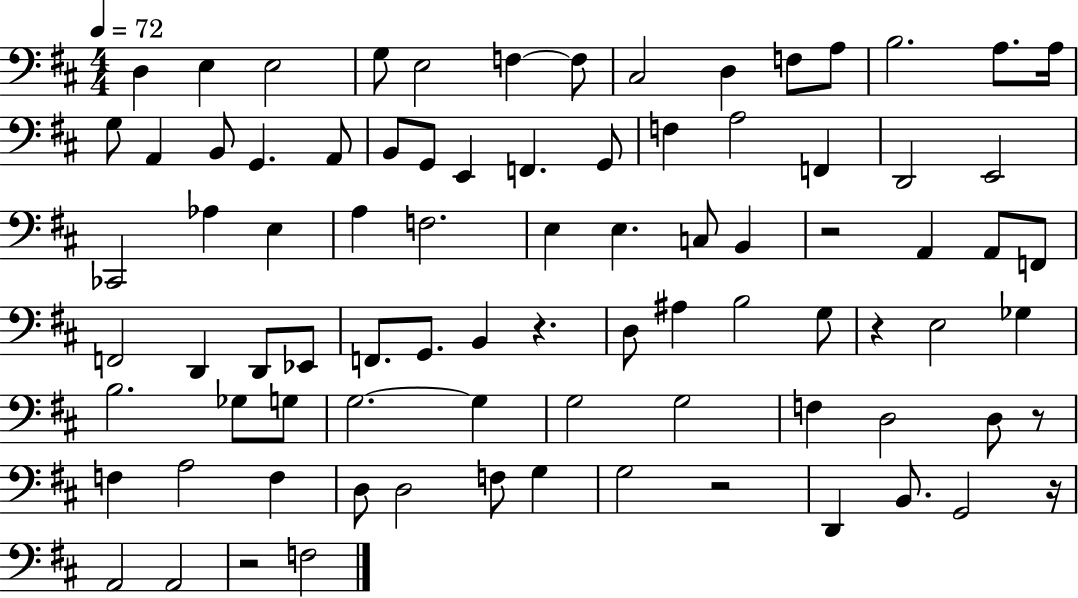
{
  \clef bass
  \numericTimeSignature
  \time 4/4
  \key d \major
  \tempo 4 = 72
  d4 e4 e2 | g8 e2 f4~ f8 | cis2 d4 f8 a8 | b2. a8. a16 | \break g8 a,4 b,8 g,4. a,8 | b,8 g,8 e,4 f,4. g,8 | f4 a2 f,4 | d,2 e,2 | \break ces,2 aes4 e4 | a4 f2. | e4 e4. c8 b,4 | r2 a,4 a,8 f,8 | \break f,2 d,4 d,8 ees,8 | f,8. g,8. b,4 r4. | d8 ais4 b2 g8 | r4 e2 ges4 | \break b2. ges8 g8 | g2.~ g4 | g2 g2 | f4 d2 d8 r8 | \break f4 a2 f4 | d8 d2 f8 g4 | g2 r2 | d,4 b,8. g,2 r16 | \break a,2 a,2 | r2 f2 | \bar "|."
}